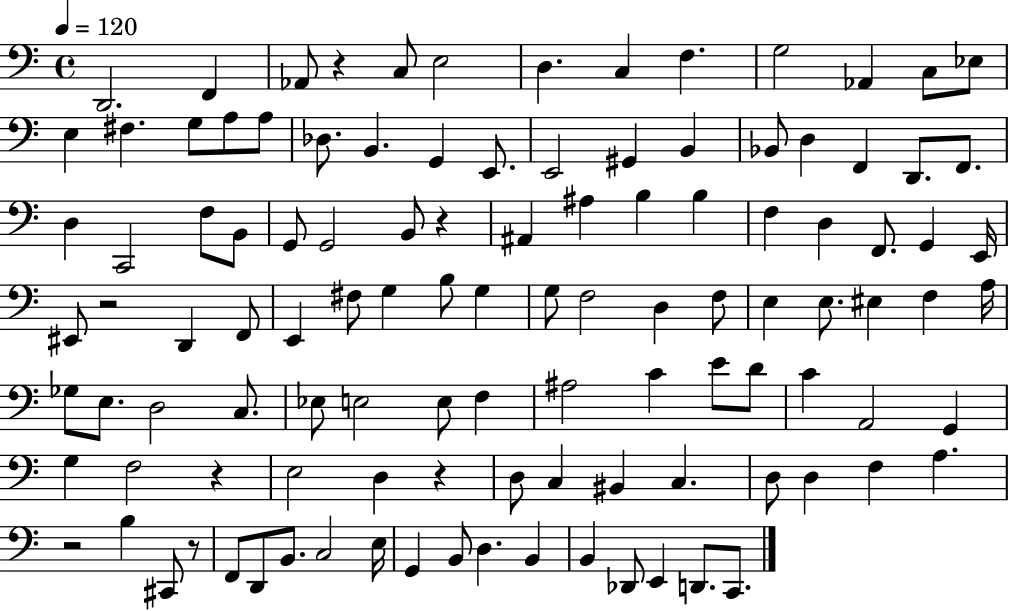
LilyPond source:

{
  \clef bass
  \time 4/4
  \defaultTimeSignature
  \key c \major
  \tempo 4 = 120
  d,2. f,4 | aes,8 r4 c8 e2 | d4. c4 f4. | g2 aes,4 c8 ees8 | \break e4 fis4. g8 a8 a8 | des8. b,4. g,4 e,8. | e,2 gis,4 b,4 | bes,8 d4 f,4 d,8. f,8. | \break d4 c,2 f8 b,8 | g,8 g,2 b,8 r4 | ais,4 ais4 b4 b4 | f4 d4 f,8. g,4 e,16 | \break eis,8 r2 d,4 f,8 | e,4 fis8 g4 b8 g4 | g8 f2 d4 f8 | e4 e8. eis4 f4 a16 | \break ges8 e8. d2 c8. | ees8 e2 e8 f4 | ais2 c'4 e'8 d'8 | c'4 a,2 g,4 | \break g4 f2 r4 | e2 d4 r4 | d8 c4 bis,4 c4. | d8 d4 f4 a4. | \break r2 b4 cis,8 r8 | f,8 d,8 b,8. c2 e16 | g,4 b,8 d4. b,4 | b,4 des,8 e,4 d,8. c,8. | \break \bar "|."
}